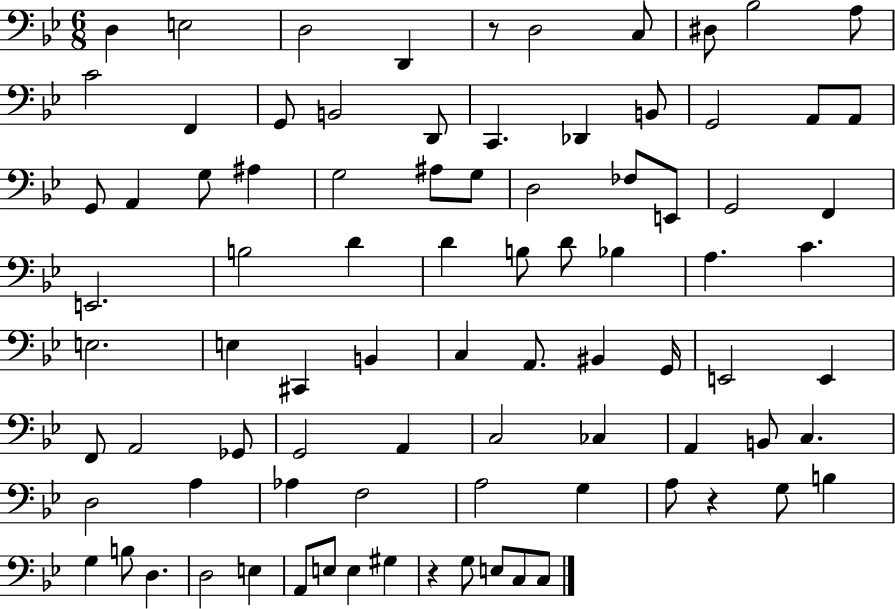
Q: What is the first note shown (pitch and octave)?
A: D3